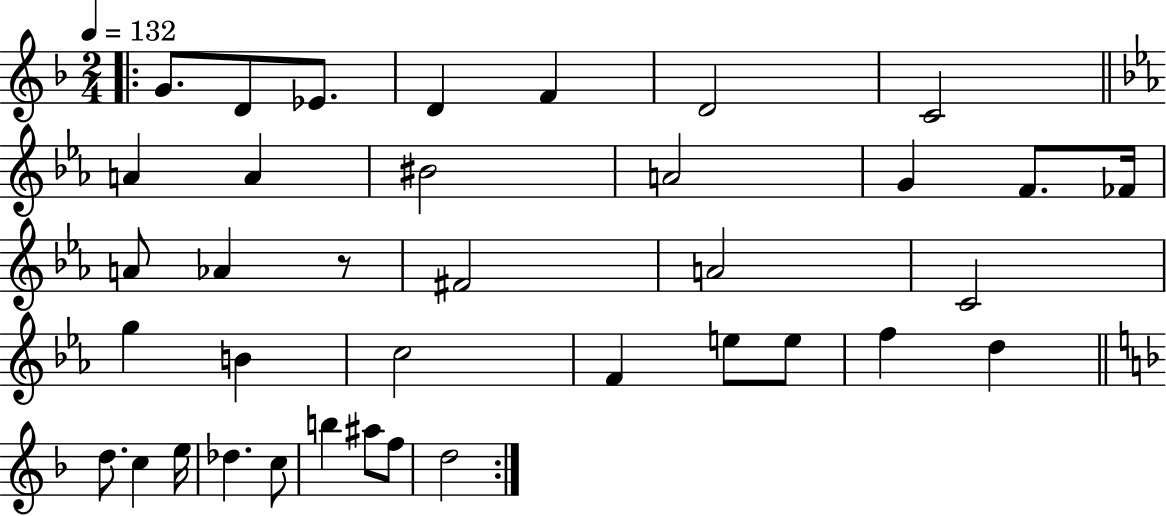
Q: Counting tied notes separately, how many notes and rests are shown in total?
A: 37